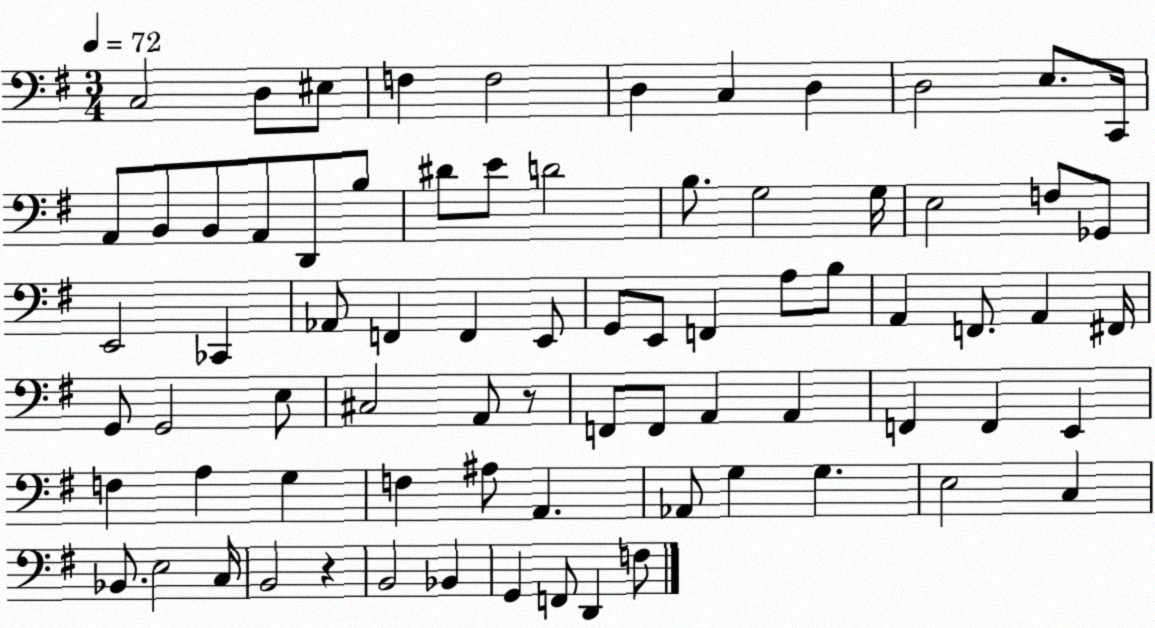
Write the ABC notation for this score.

X:1
T:
M:3/4
L:1/8
Q:1/4=72
K:G clef=bass
C,4 D, ^E, | =F,2 =F,4 | D,2 C,2 D,2 | D,4 E,3/2 C,,/2 |
A,, B,, B,, A,, D,, B, | ^D E =D4 | B,3/2 G,4 G,/2 | E,4 =F, _G,, |
E,,4 _C,,2 | _A,, =F,,2 =F,,2 E,, | G,, E,, =F,,2 A, B, | A,,2 =F,,3/2 A,,2 ^F,,/2 |
G,, G,,4 E, | ^C,4 A,, z | =F,, =F,, A,,2 A,,2 | =F,,2 =F,,2 E,,2 |
=F,2 A,2 G,2 | =F,2 ^A, =A,,3 | _A,, G,2 G,3 | E,4 C,2 |
_B,,3/2 E,4 C,/2 | B,,4 z2 | B,,4 _B,,2 | G,,2 =F,, D,,2 =F, |]